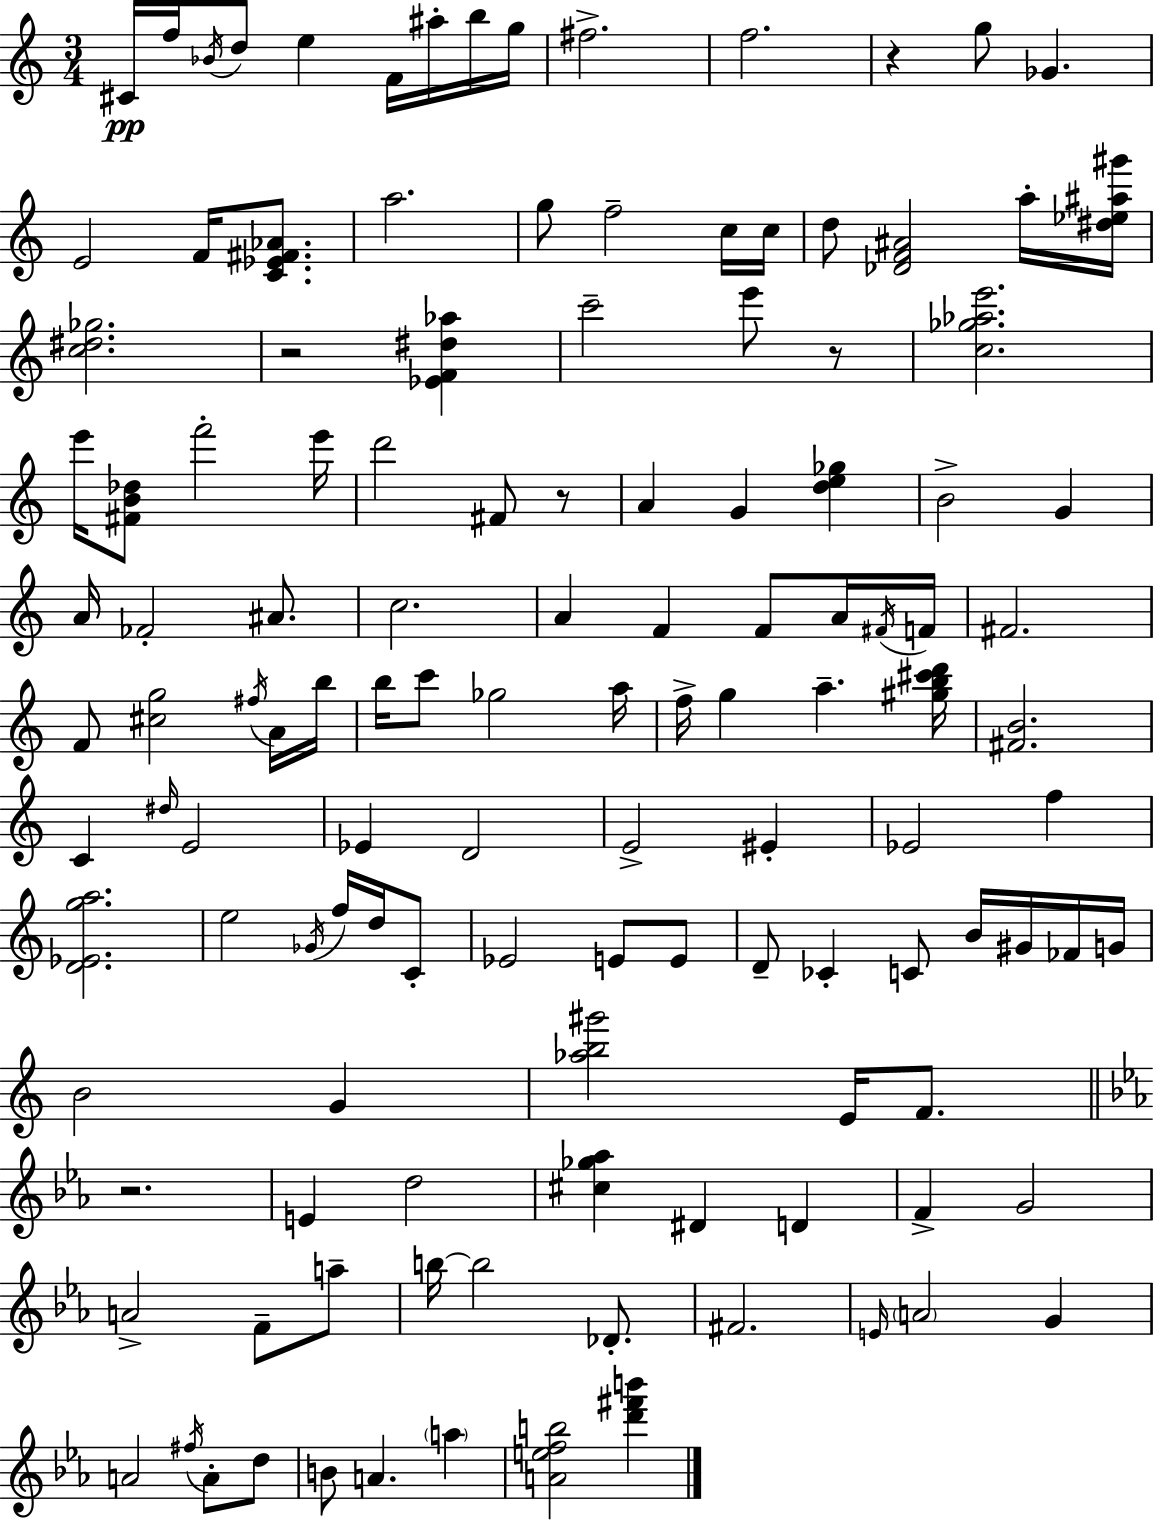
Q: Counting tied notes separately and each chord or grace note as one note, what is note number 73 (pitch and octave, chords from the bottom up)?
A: E#4